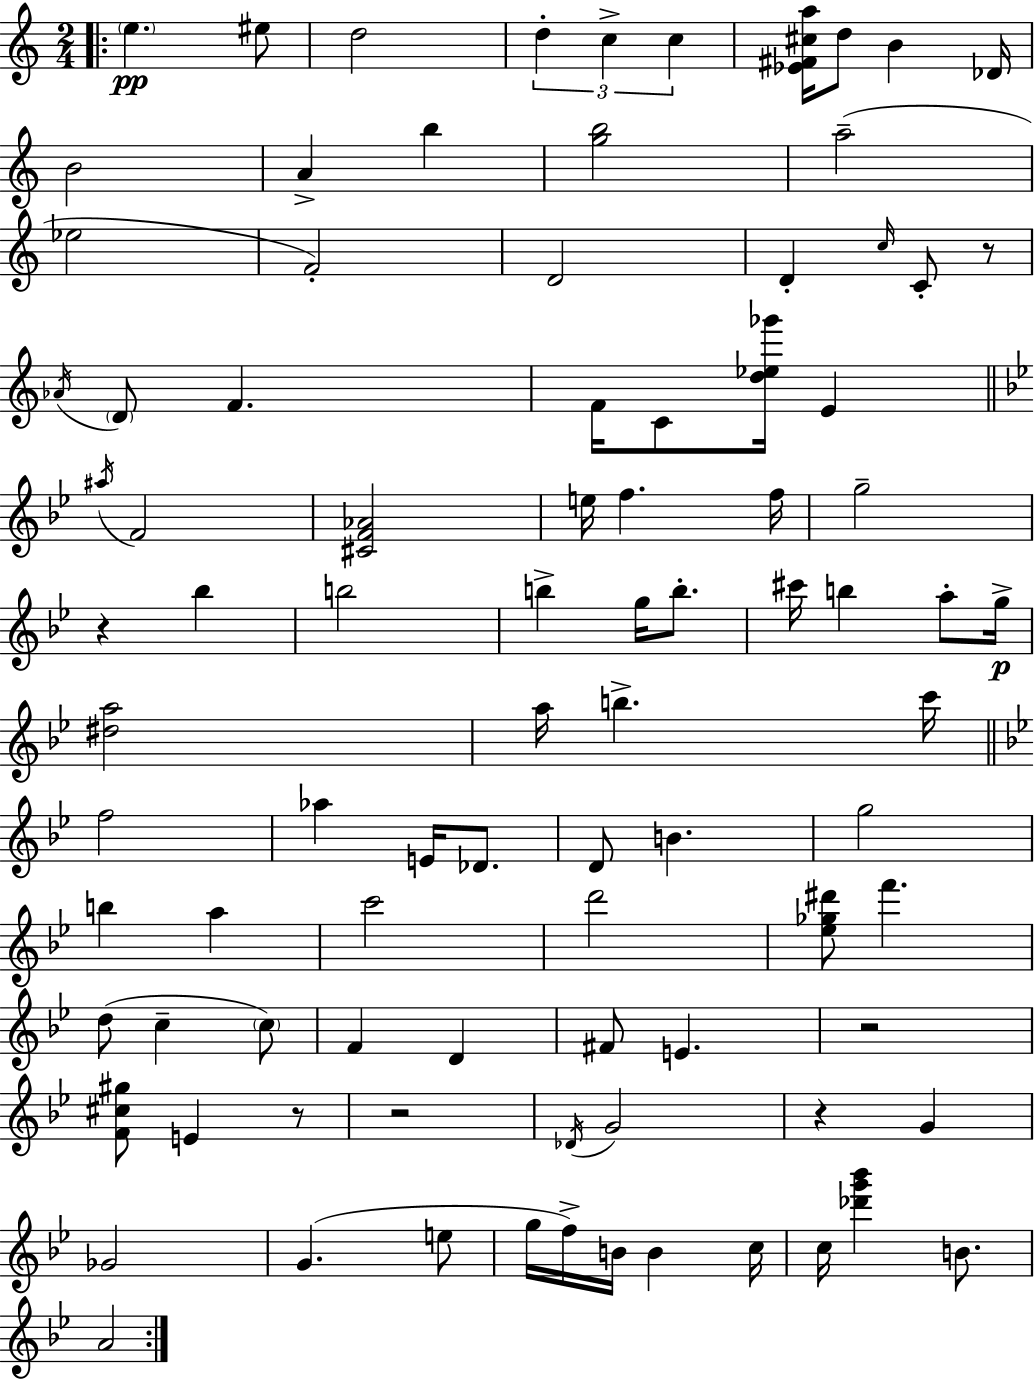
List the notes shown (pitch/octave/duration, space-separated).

E5/q. E#5/e D5/h 3(D5/q C5/q C5/q) [Eb4,F#4,C#5,A5]/s D5/e B4/q Db4/s B4/h A4/q B5/q [G5,B5]/h A5/h Eb5/h F4/h D4/h D4/q {C5/s} C4/e R/e {Ab4/s} D4/e F4/q. F4/s C4/e [D5,Eb5,Gb6]/s E4/q {A#5/s} F4/h [C#4,F4,Ab4]/h E5/s F5/q. F5/s G5/h R/q Bb5/q B5/h B5/q G5/s B5/e. C#6/s B5/q A5/e G5/s [D#5,A5]/h A5/s B5/q. C6/s F5/h Ab5/q E4/s Db4/e. D4/e B4/q. G5/h B5/q A5/q C6/h D6/h [Eb5,Gb5,D#6]/e F6/q. D5/e C5/q C5/e F4/q D4/q F#4/e E4/q. R/h [F4,C#5,G#5]/e E4/q R/e R/h {Db4/s} G4/h R/q G4/q Gb4/h G4/q. E5/e G5/s F5/s B4/s B4/q C5/s C5/s [Db6,G6,Bb6]/q B4/e. A4/h